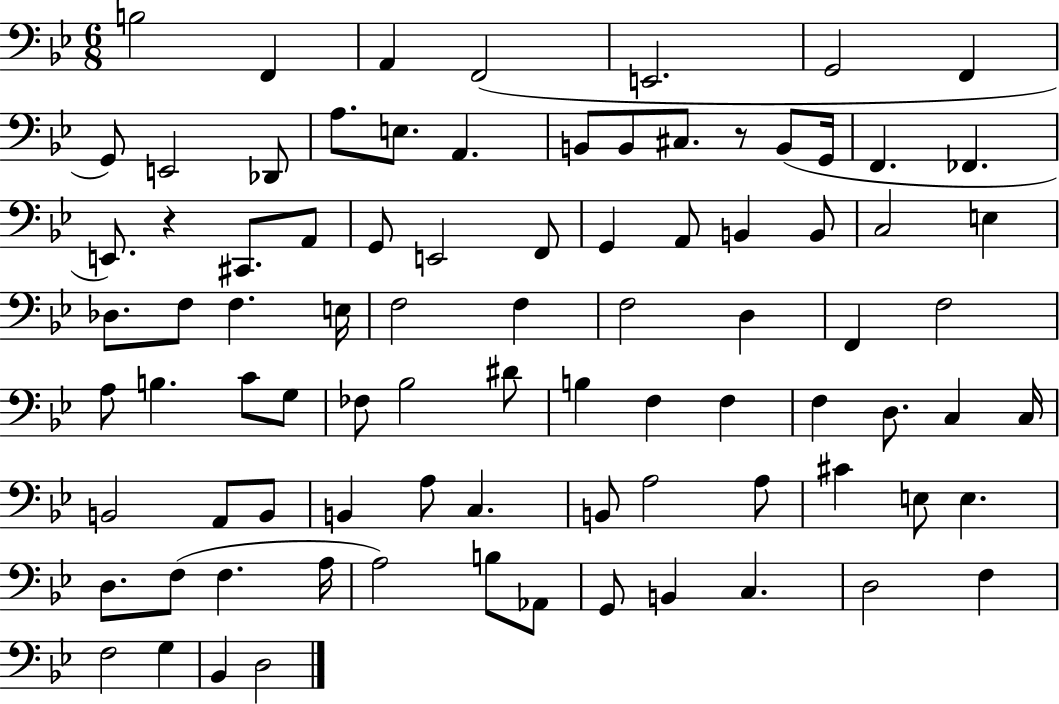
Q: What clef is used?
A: bass